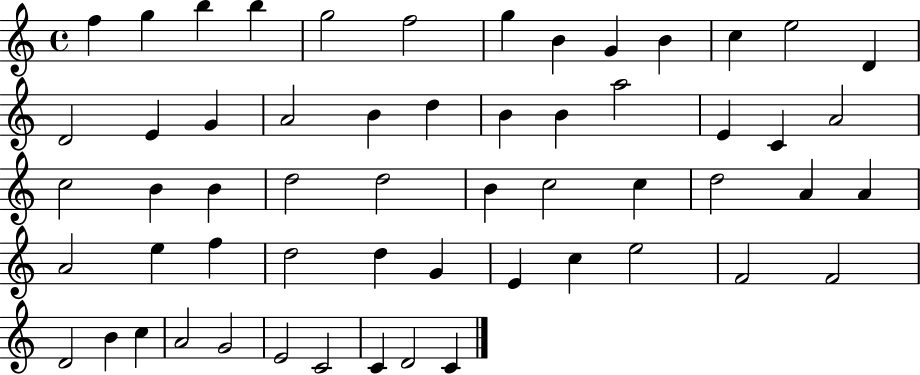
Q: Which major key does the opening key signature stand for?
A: C major